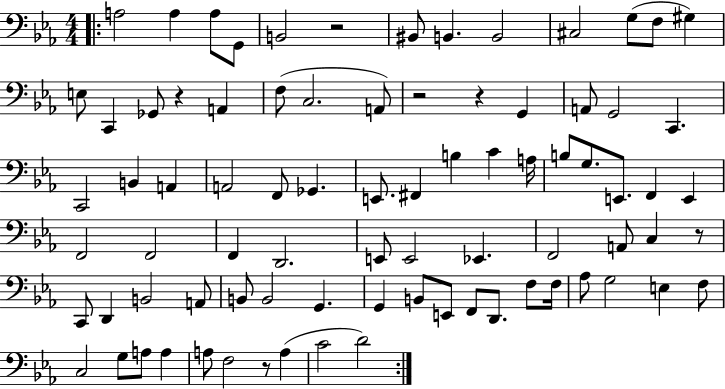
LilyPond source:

{
  \clef bass
  \numericTimeSignature
  \time 4/4
  \key ees \major
  \repeat volta 2 { \bar ".|:" a2 a4 a8 g,8 | b,2 r2 | bis,8 b,4. b,2 | cis2 g8( f8 gis4) | \break e8 c,4 ges,8 r4 a,4 | f8( c2. a,8) | r2 r4 g,4 | a,8 g,2 c,4. | \break c,2 b,4 a,4 | a,2 f,8 ges,4. | e,8. fis,4 b4 c'4 a16 | b8 g8. e,8. f,4 e,4 | \break f,2 f,2 | f,4 d,2. | e,8 e,2 ees,4. | f,2 a,8 c4 r8 | \break c,8 d,4 b,2 a,8 | b,8 b,2 g,4. | g,4 b,8 e,8 f,8 d,8. f8 f16 | aes8 g2 e4 f8 | \break c2 g8 a8 a4 | a8 f2 r8 a4( | c'2 d'2) | }
}